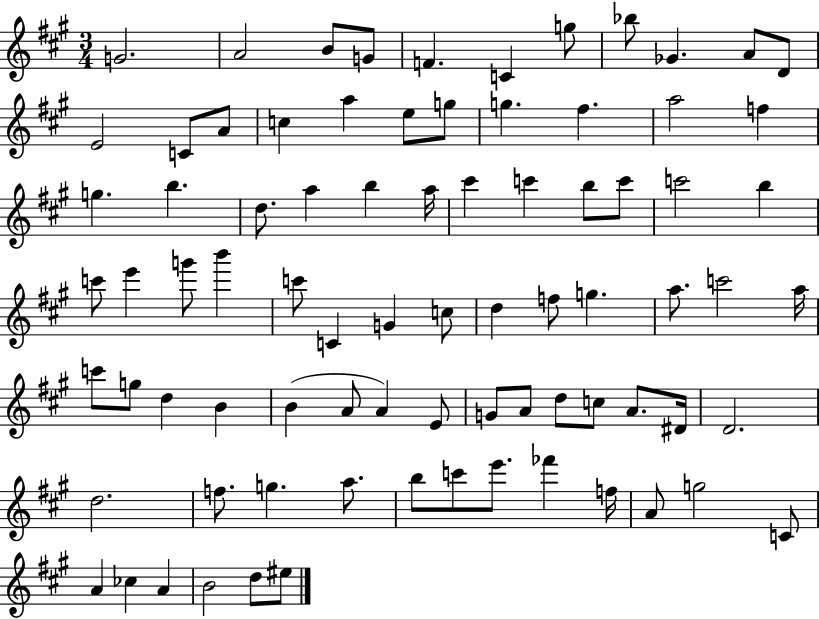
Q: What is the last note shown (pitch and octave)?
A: E#5